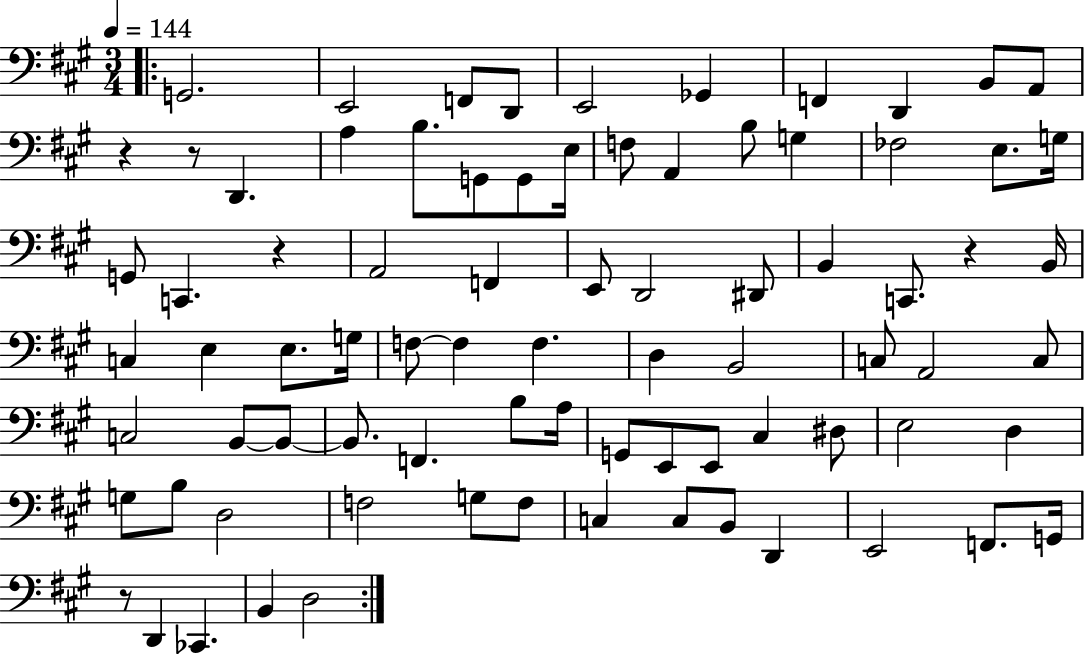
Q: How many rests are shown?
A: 5